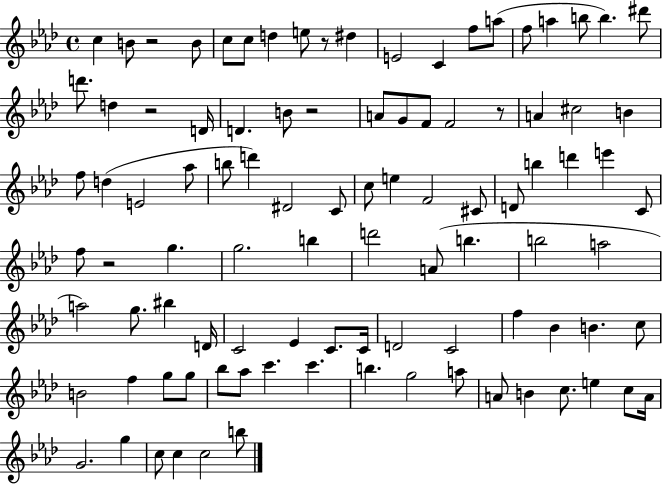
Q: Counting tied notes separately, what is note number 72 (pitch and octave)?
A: G5